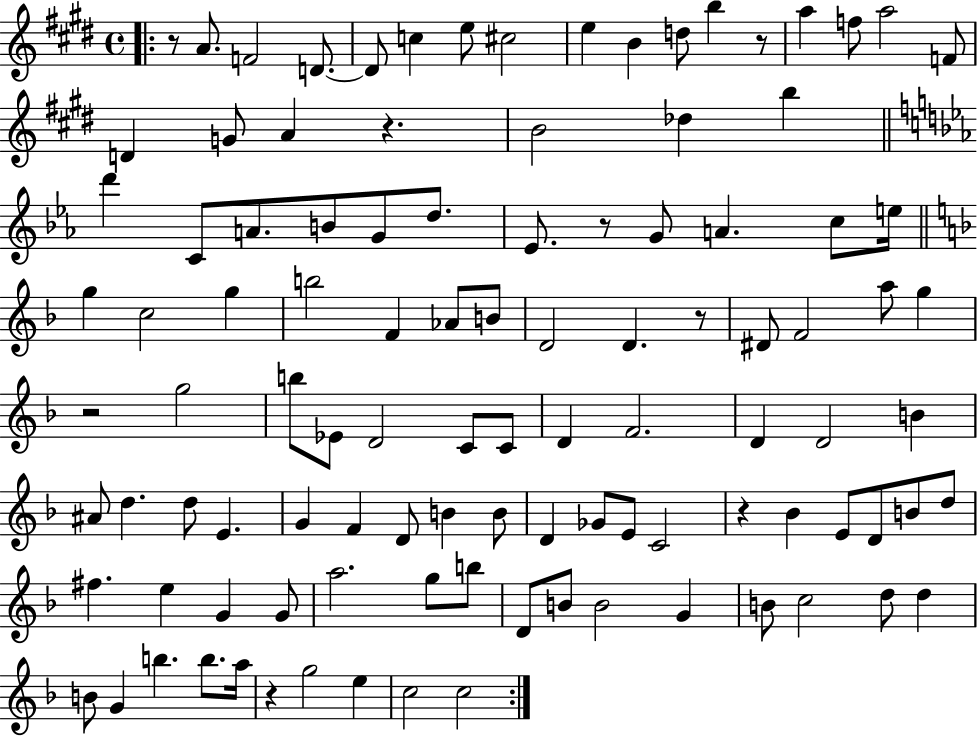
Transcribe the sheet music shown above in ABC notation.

X:1
T:
M:C
L:1/8
K:E
|: z A3/2 =F4 =D3/2- | =D =c2 e ^c4 | e2 B2 =d b2 z | a2 =f a4 =F |
=D2 =G A2 z3 | B4 _d2 b2 ||
K:Eb
d'2 C =A3/2 =B G d3/2 | E3/2 z G =A3 c =e/2 ||
K:F
g2 c4 g2 | =b4 F2 _A =B | D4 D3 z | ^D F4 a g2 |
z4 g4 | =b _E D4 C C | D2 F6 | D2 D4 =B2 |
^A d3 d E3 | G2 F2 D =B2 =B | D2 _G E C4 | z2 B2 E D =B d |
^f3 e2 G2 G | a6 g =b | D =B =B4 G2 | =B c4 d d2 |
=B G2 =b3 =b3/2 a/2 | z2 g4 e2 | c4 c4 :|